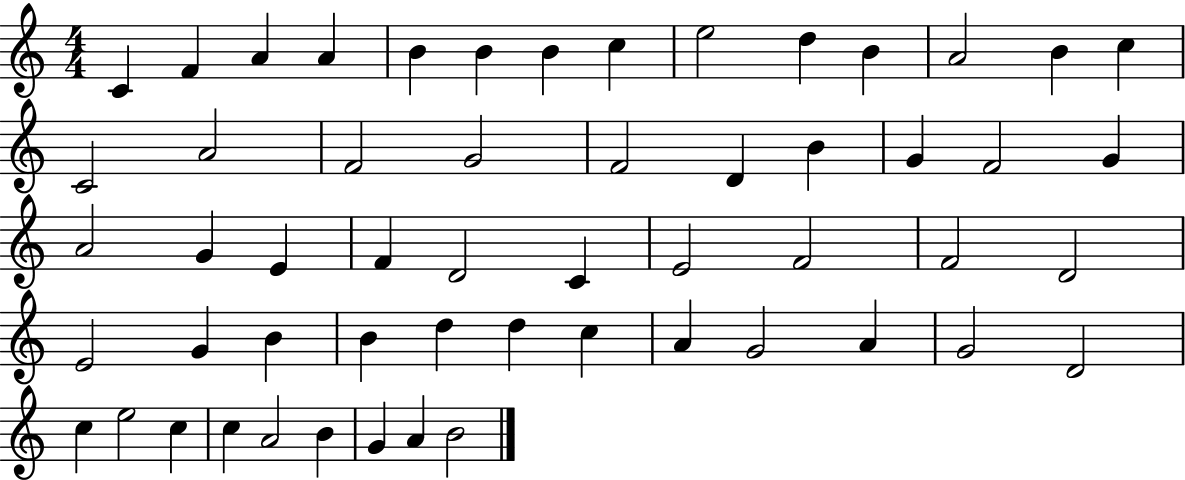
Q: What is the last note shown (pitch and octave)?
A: B4